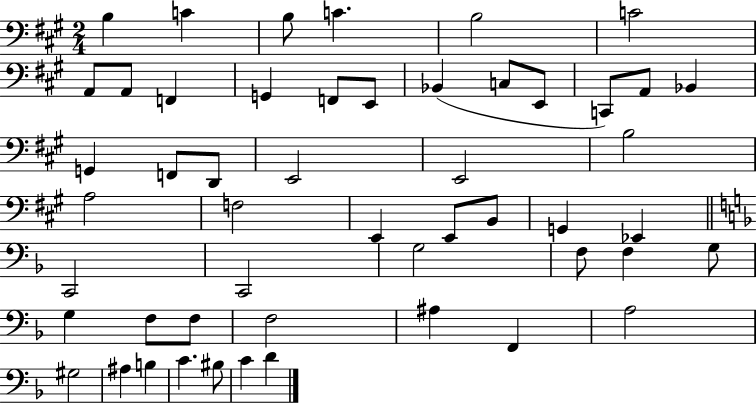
X:1
T:
M:2/4
L:1/8
K:A clef=bass
B,2 =C2 | B, =C3 | B,4 | =C4 |
A,, A,, =F,,2 | =G,,2 =F,, E,, | (_B,,2 =C, E,, | =C,,) A,, _B,,2 |
=G,,2 =F,, D,, | E,,4 | E,,4 | B,4 |
A,4 | =F,4 | E,,2 E,, B,, | =G,,2 _E,,2 ||
K:F clef=bass
C,,4 | C,,4 | G,4 | F, F,2 G, |
G,2 F, F, | F,4 | ^A,2 F,,2 | A,4 |
^G,4 | ^A,2 =B,2 | C3 ^B, | C2 D2 |]